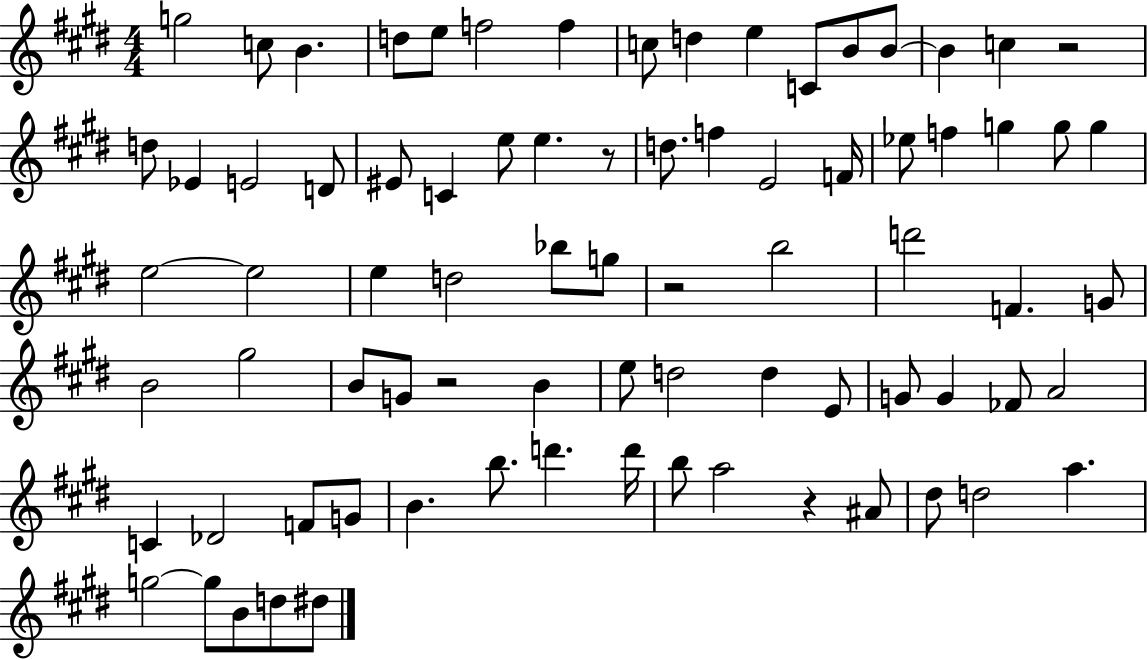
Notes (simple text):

G5/h C5/e B4/q. D5/e E5/e F5/h F5/q C5/e D5/q E5/q C4/e B4/e B4/e B4/q C5/q R/h D5/e Eb4/q E4/h D4/e E#4/e C4/q E5/e E5/q. R/e D5/e. F5/q E4/h F4/s Eb5/e F5/q G5/q G5/e G5/q E5/h E5/h E5/q D5/h Bb5/e G5/e R/h B5/h D6/h F4/q. G4/e B4/h G#5/h B4/e G4/e R/h B4/q E5/e D5/h D5/q E4/e G4/e G4/q Fb4/e A4/h C4/q Db4/h F4/e G4/e B4/q. B5/e. D6/q. D6/s B5/e A5/h R/q A#4/e D#5/e D5/h A5/q. G5/h G5/e B4/e D5/e D#5/e